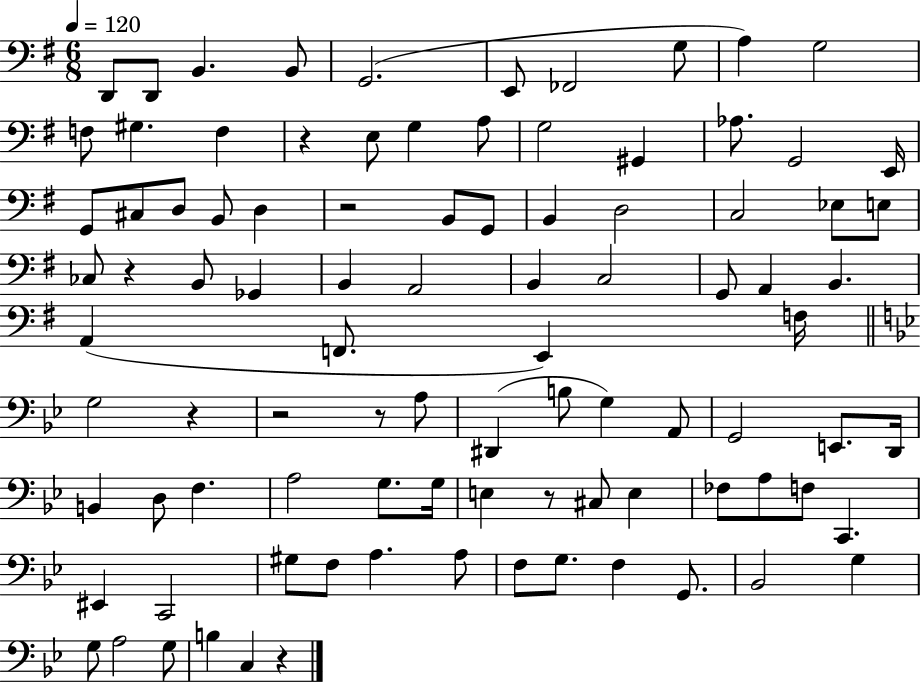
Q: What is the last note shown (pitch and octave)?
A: C3